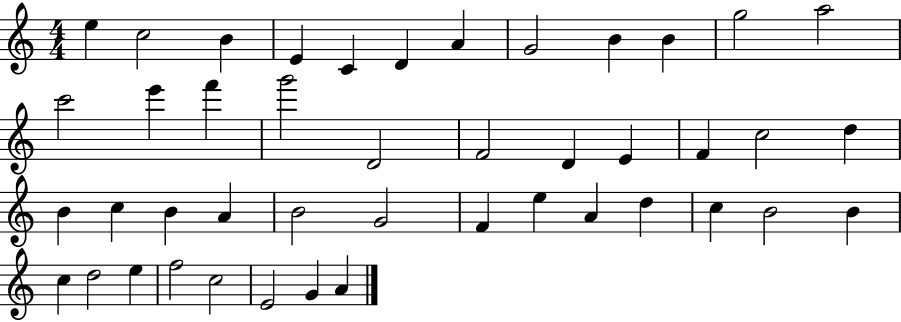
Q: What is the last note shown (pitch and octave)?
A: A4